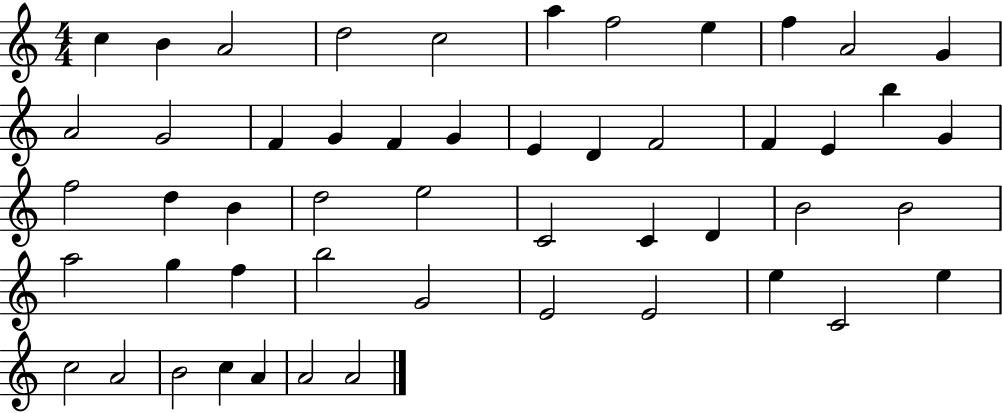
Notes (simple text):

C5/q B4/q A4/h D5/h C5/h A5/q F5/h E5/q F5/q A4/h G4/q A4/h G4/h F4/q G4/q F4/q G4/q E4/q D4/q F4/h F4/q E4/q B5/q G4/q F5/h D5/q B4/q D5/h E5/h C4/h C4/q D4/q B4/h B4/h A5/h G5/q F5/q B5/h G4/h E4/h E4/h E5/q C4/h E5/q C5/h A4/h B4/h C5/q A4/q A4/h A4/h